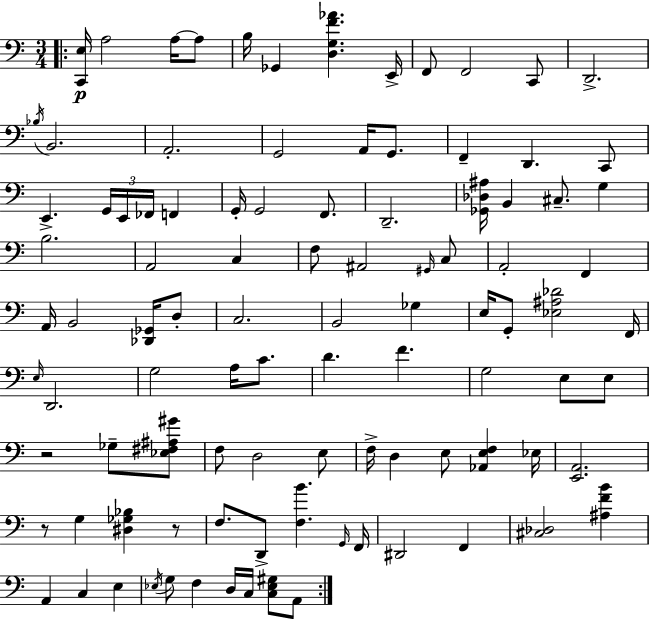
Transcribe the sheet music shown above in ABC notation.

X:1
T:
M:3/4
L:1/8
K:Am clef=bass
|: !p![C,,E,]/2 A,4 A,/2- A, | B,/2 _G,,2 [D,=G,F_A]3 !accent!E,,/2 | F,, F,,4 C,, | !accent!D,,6 |
{/_B,/2} =B,,6 | .A,,6 | G,,4 A,,/2 G,,3/2 | !tenuto!F,,2 D,,3 C,, |
!accent!E,,3 (3G,,/2 E,,/2 _F,,/2 =F,,2 | .G,,/2 G,,4 F,,3/2 | !tenuto!D,,6 | [_G,,_D,^A,]/2 B,,2 !tenuto!^C,3/2 =G,2 |
B,6 | A,,4 C,2 | F, ^A,,4 {^G,,/2} C, | .A,,4 F,,2 |
A,,/2 B,,4 [_D,,_G,,]/2 .=D, | C,6 | B,,4 _G,2 | E,/2 .G,, [_E,^A,_D]4 F,,/2 |
{E,/2} D,,6 | G,4 A,/2 C3/2 | D3 F3 | G,4 E, E, |
z4 !tenuto!_G, [_E,^F,^A,^G] | F, D,4 E, | !accent!F,/2 D,2 E, [_A,,E,F,]2 _E,/2 | [E,,A,,]6 |
z G,2 [^D,_G,_B,]2 z | F,3/2 !accent!D,, [F,B]3 {G,,/2} F,,/2 | ^D,,4 F,,2 | [^C,_D,]4 [^A,FB]2 |
A,,2 C,2 E,2 | {/_E,/2} G, F,2 D,/2 C,/2 [C,_E,^G,] A,, :|